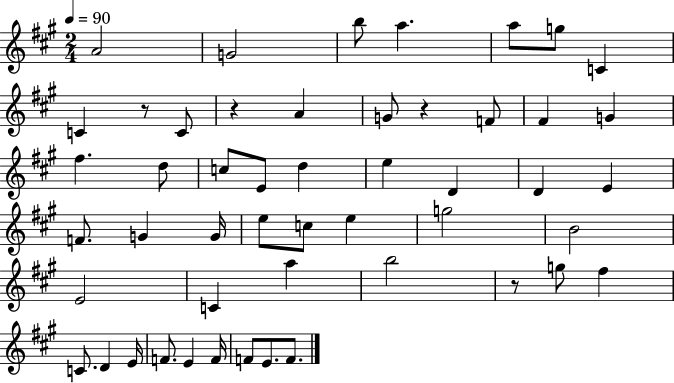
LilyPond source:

{
  \clef treble
  \numericTimeSignature
  \time 2/4
  \key a \major
  \tempo 4 = 90
  a'2 | g'2 | b''8 a''4. | a''8 g''8 c'4 | \break c'4 r8 c'8 | r4 a'4 | g'8 r4 f'8 | fis'4 g'4 | \break fis''4. d''8 | c''8 e'8 d''4 | e''4 d'4 | d'4 e'4 | \break f'8. g'4 g'16 | e''8 c''8 e''4 | g''2 | b'2 | \break e'2 | c'4 a''4 | b''2 | r8 g''8 fis''4 | \break c'8. d'4 e'16 | f'8. e'4 f'16 | f'8 e'8. f'8. | \bar "|."
}